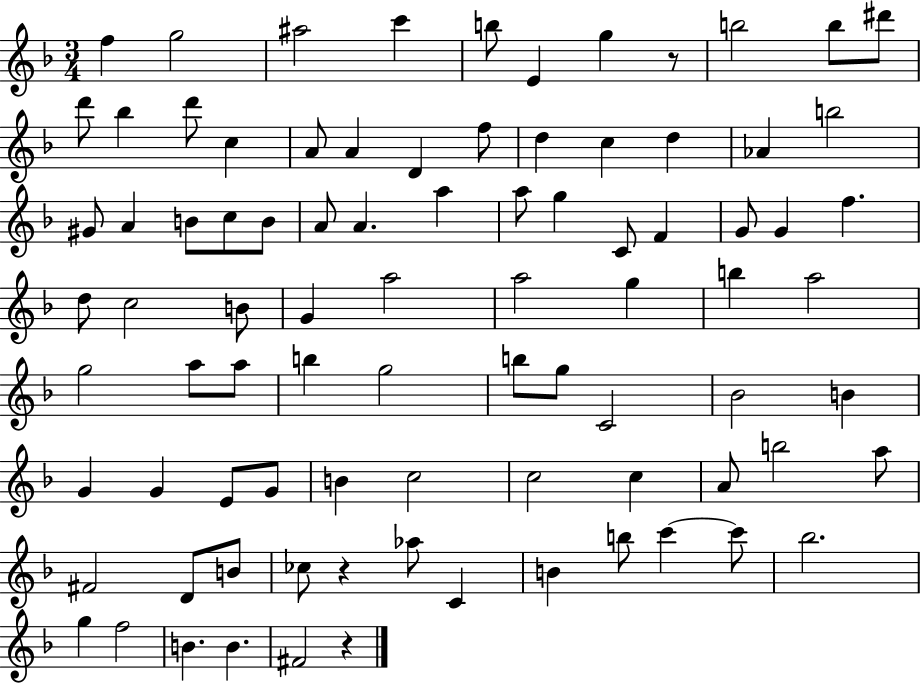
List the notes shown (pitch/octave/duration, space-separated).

F5/q G5/h A#5/h C6/q B5/e E4/q G5/q R/e B5/h B5/e D#6/e D6/e Bb5/q D6/e C5/q A4/e A4/q D4/q F5/e D5/q C5/q D5/q Ab4/q B5/h G#4/e A4/q B4/e C5/e B4/e A4/e A4/q. A5/q A5/e G5/q C4/e F4/q G4/e G4/q F5/q. D5/e C5/h B4/e G4/q A5/h A5/h G5/q B5/q A5/h G5/h A5/e A5/e B5/q G5/h B5/e G5/e C4/h Bb4/h B4/q G4/q G4/q E4/e G4/e B4/q C5/h C5/h C5/q A4/e B5/h A5/e F#4/h D4/e B4/e Cb5/e R/q Ab5/e C4/q B4/q B5/e C6/q C6/e Bb5/h. G5/q F5/h B4/q. B4/q. F#4/h R/q